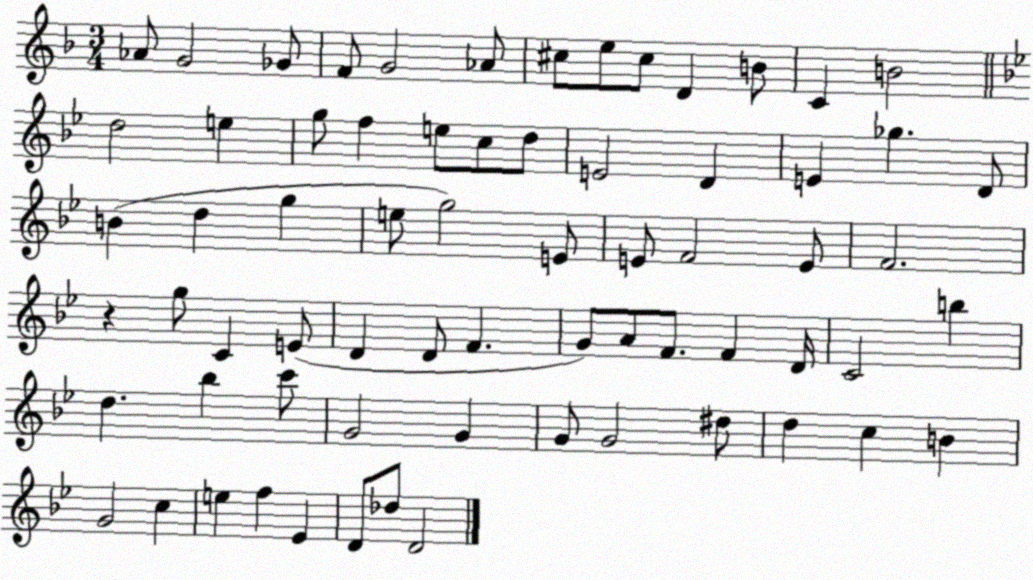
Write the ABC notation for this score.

X:1
T:
M:3/4
L:1/8
K:F
_A G4 _G | F G4 _A | ^c e ^c D2 =B | C2 =B4 ||
K:Bb
d4 =e2 | g f2 =e c d | =E4 D2 | =E2 _g3 D |
(=B2 d2 g2 | =e g4) =E | =E F4 =E | F6 |
z2 g C2 (=E | D2 D F3 | G) A F3/2 F2 D/2 | C4 =b2 |
d3 b2 c' | G4 G2 | G G4 ^d | d2 c2 =B2 |
G4 c2 | =e2 f2 _E2 | D _d =D4 |]